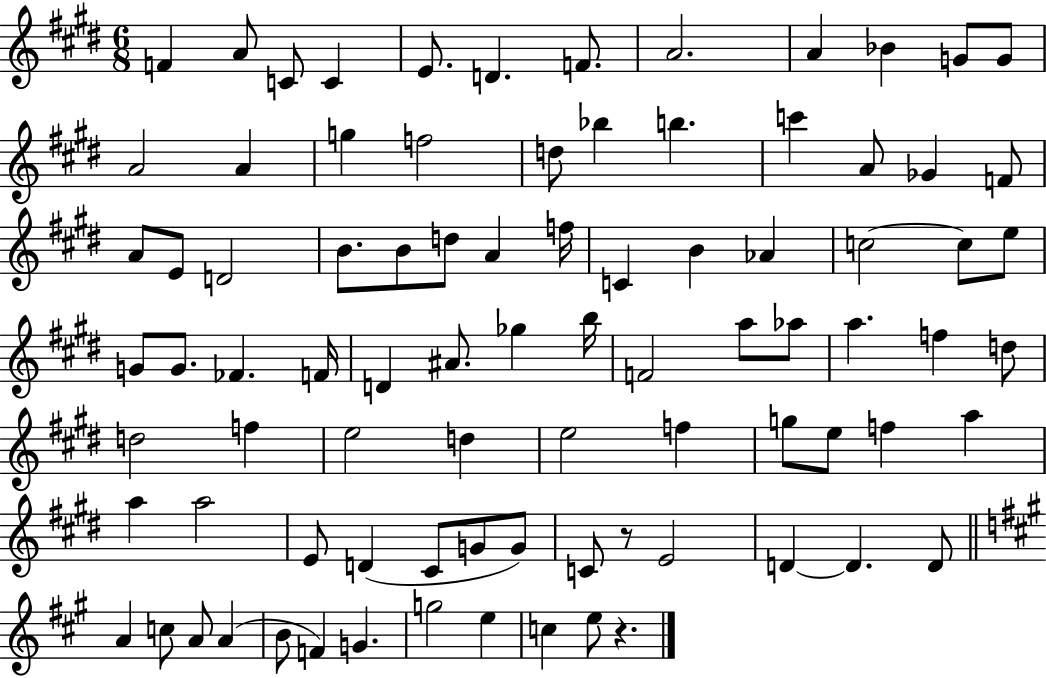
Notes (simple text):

F4/q A4/e C4/e C4/q E4/e. D4/q. F4/e. A4/h. A4/q Bb4/q G4/e G4/e A4/h A4/q G5/q F5/h D5/e Bb5/q B5/q. C6/q A4/e Gb4/q F4/e A4/e E4/e D4/h B4/e. B4/e D5/e A4/q F5/s C4/q B4/q Ab4/q C5/h C5/e E5/e G4/e G4/e. Fb4/q. F4/s D4/q A#4/e. Gb5/q B5/s F4/h A5/e Ab5/e A5/q. F5/q D5/e D5/h F5/q E5/h D5/q E5/h F5/q G5/e E5/e F5/q A5/q A5/q A5/h E4/e D4/q C#4/e G4/e G4/e C4/e R/e E4/h D4/q D4/q. D4/e A4/q C5/e A4/e A4/q B4/e F4/q G4/q. G5/h E5/q C5/q E5/e R/q.